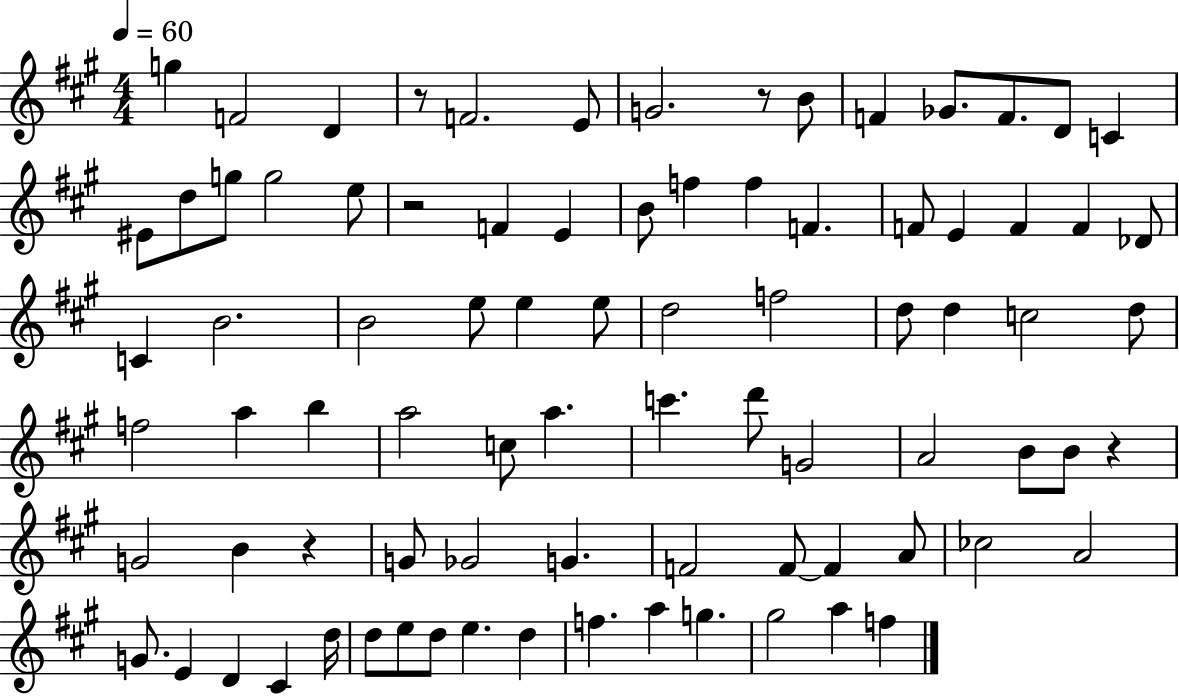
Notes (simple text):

G5/q F4/h D4/q R/e F4/h. E4/e G4/h. R/e B4/e F4/q Gb4/e. F4/e. D4/e C4/q E#4/e D5/e G5/e G5/h E5/e R/h F4/q E4/q B4/e F5/q F5/q F4/q. F4/e E4/q F4/q F4/q Db4/e C4/q B4/h. B4/h E5/e E5/q E5/e D5/h F5/h D5/e D5/q C5/h D5/e F5/h A5/q B5/q A5/h C5/e A5/q. C6/q. D6/e G4/h A4/h B4/e B4/e R/q G4/h B4/q R/q G4/e Gb4/h G4/q. F4/h F4/e F4/q A4/e Cb5/h A4/h G4/e. E4/q D4/q C#4/q D5/s D5/e E5/e D5/e E5/q. D5/q F5/q. A5/q G5/q. G#5/h A5/q F5/q